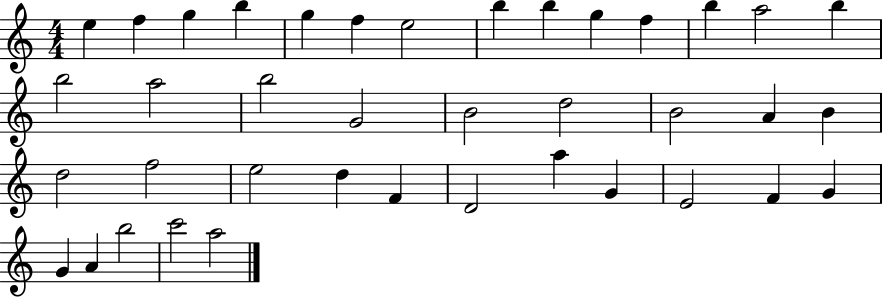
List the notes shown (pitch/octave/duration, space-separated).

E5/q F5/q G5/q B5/q G5/q F5/q E5/h B5/q B5/q G5/q F5/q B5/q A5/h B5/q B5/h A5/h B5/h G4/h B4/h D5/h B4/h A4/q B4/q D5/h F5/h E5/h D5/q F4/q D4/h A5/q G4/q E4/h F4/q G4/q G4/q A4/q B5/h C6/h A5/h